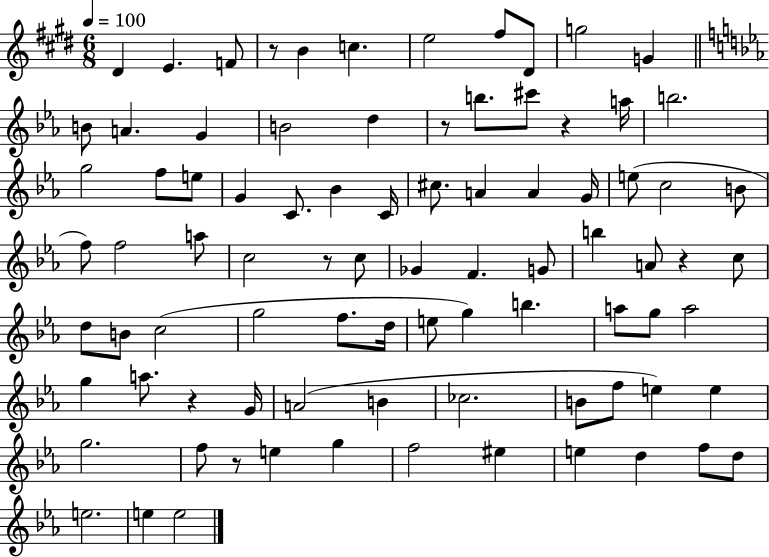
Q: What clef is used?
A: treble